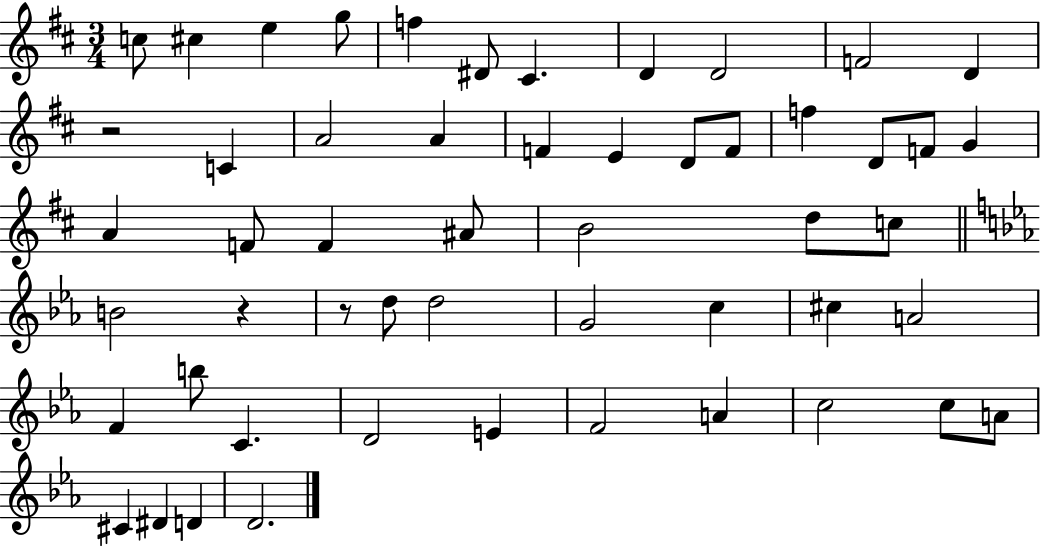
C5/e C#5/q E5/q G5/e F5/q D#4/e C#4/q. D4/q D4/h F4/h D4/q R/h C4/q A4/h A4/q F4/q E4/q D4/e F4/e F5/q D4/e F4/e G4/q A4/q F4/e F4/q A#4/e B4/h D5/e C5/e B4/h R/q R/e D5/e D5/h G4/h C5/q C#5/q A4/h F4/q B5/e C4/q. D4/h E4/q F4/h A4/q C5/h C5/e A4/e C#4/q D#4/q D4/q D4/h.